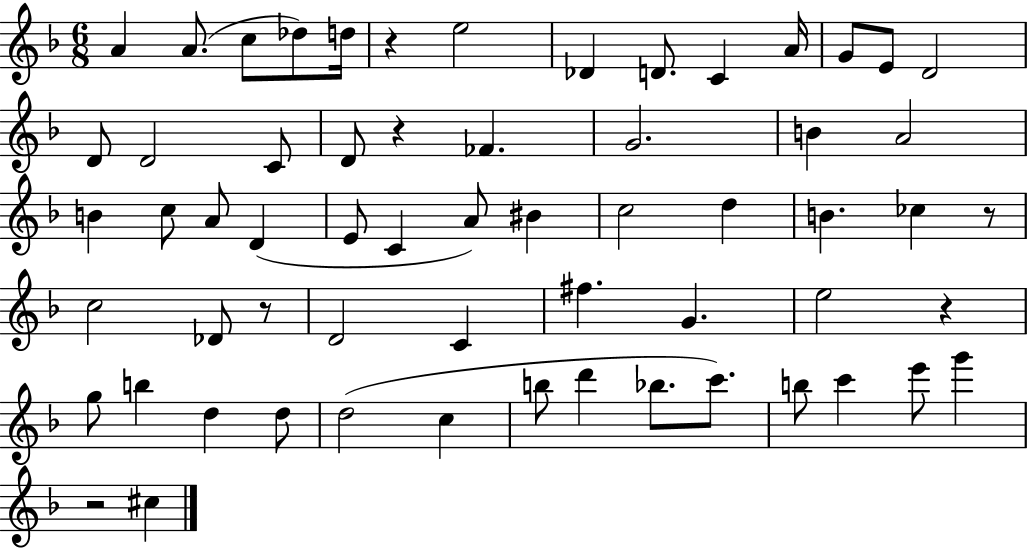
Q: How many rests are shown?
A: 6